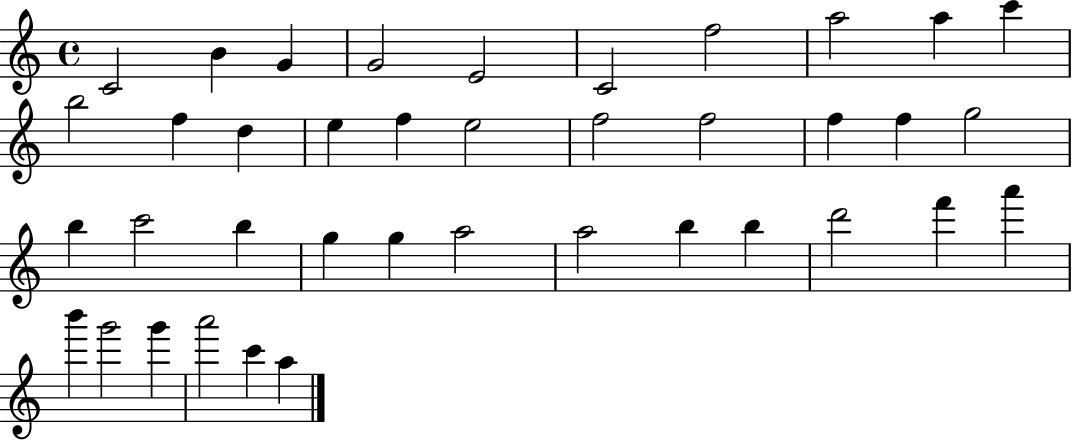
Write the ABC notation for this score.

X:1
T:
M:C
L:1/8
K:C
C4 B2 G2 | G4 E4 | C4 f4 | a4 a2 c'2 |
b4 f2 d2 | e2 f2 e4 | f4 f4 | f2 f2 g4 |
b2 c'4 b2 | g2 g2 a4 | a4 b2 b2 | d'4 f'2 a'2 |
b'2 g'4 g'2 | a'4 c'2 a2 |]